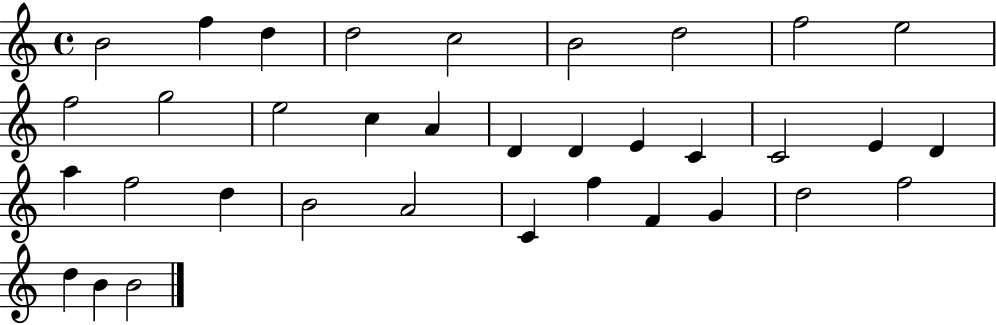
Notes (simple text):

B4/h F5/q D5/q D5/h C5/h B4/h D5/h F5/h E5/h F5/h G5/h E5/h C5/q A4/q D4/q D4/q E4/q C4/q C4/h E4/q D4/q A5/q F5/h D5/q B4/h A4/h C4/q F5/q F4/q G4/q D5/h F5/h D5/q B4/q B4/h